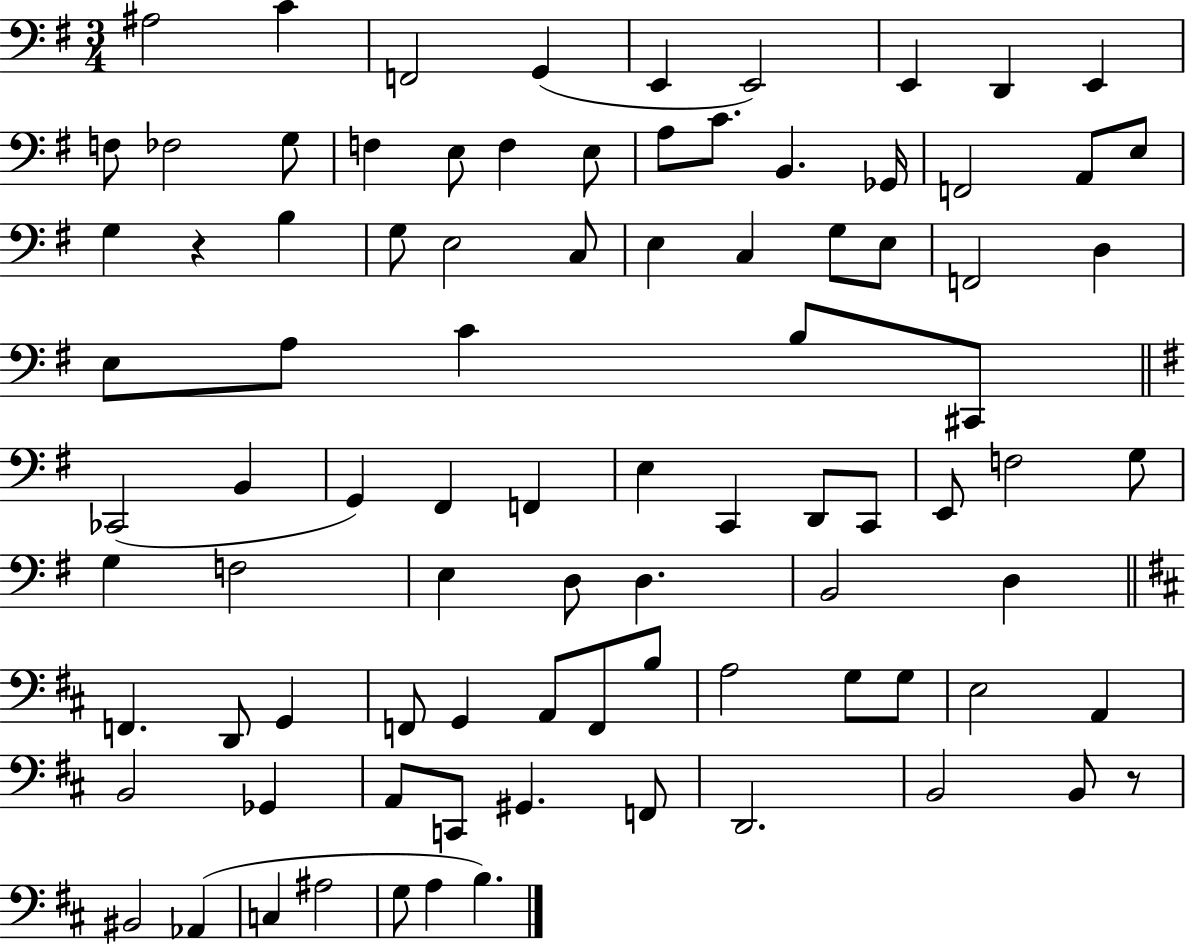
X:1
T:
M:3/4
L:1/8
K:G clef=bass
^A,4 C2 | =F,,4 (G,,2 | E,,2 E,,4) | E,,2 D,,2 E,,2 |
=F, _F,4 G, | =F,2 E, =F,2 E, | A, C3/2 B,,3 _G,,/2 | =F,,4 A,, E, |
G,2 z2 B,2 | G, E,4 C, | E,2 C,2 G, E, | =F,,4 D,2 |
E, A, C2 B, ^C,, ||
K:Em clef=bass
(_C,,4 B,,2 | G,,2) F,,2 =F,,2 | E,2 C,,2 D,, C,, | E,, =F,4 G, |
G,2 =F,4 | E,2 D, D,3 | B,,4 D,2 ||
K:D clef=bass
=F,,3 D,, G,,2 | =F,, G,,2 A,, =F,, B, | A,4 G, G, | E,4 A,,2 |
B,,4 _G,,2 | A,, =C,, ^G,,3 =F,, | D,,6 | B,,4 B,, z |
^B,,4 (_A,,2 | =C,2 ^A,4 | G, A,2 B,3) |]